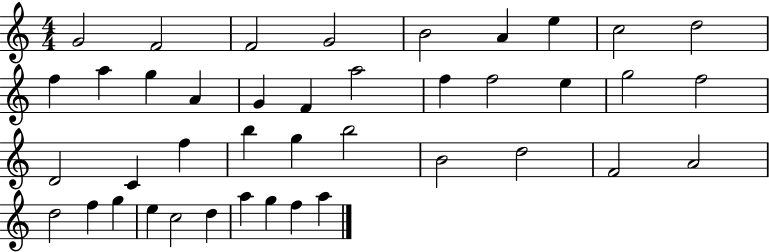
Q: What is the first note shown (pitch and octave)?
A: G4